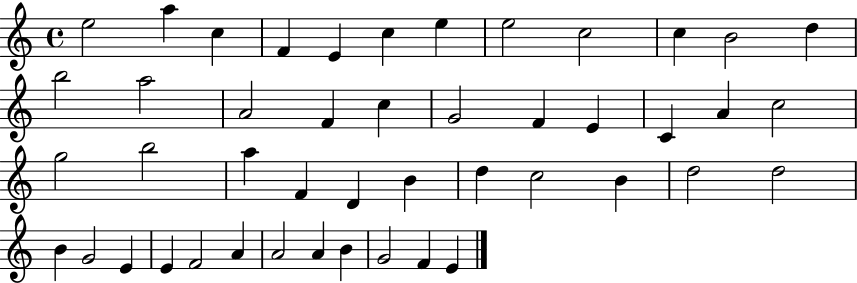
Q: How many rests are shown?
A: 0